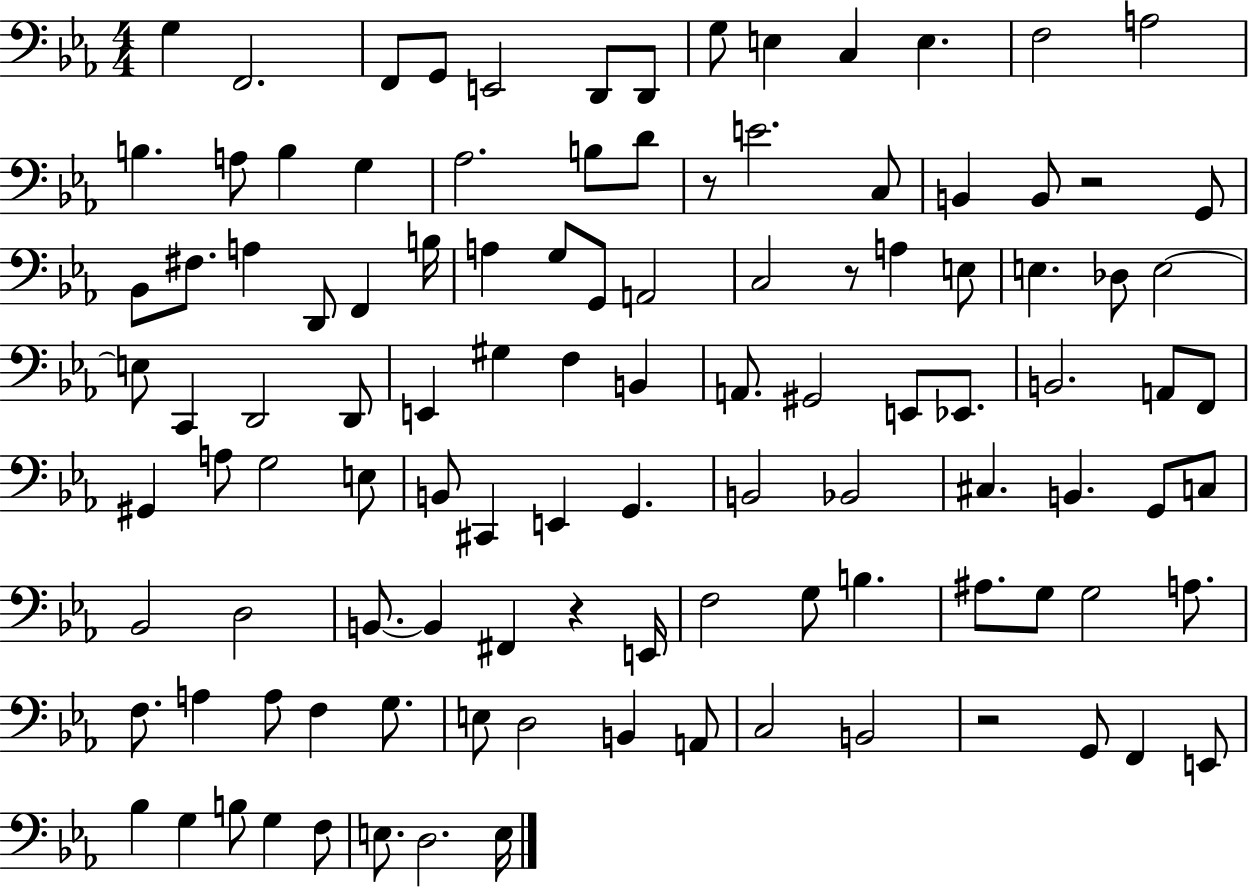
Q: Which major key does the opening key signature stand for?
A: Eb major